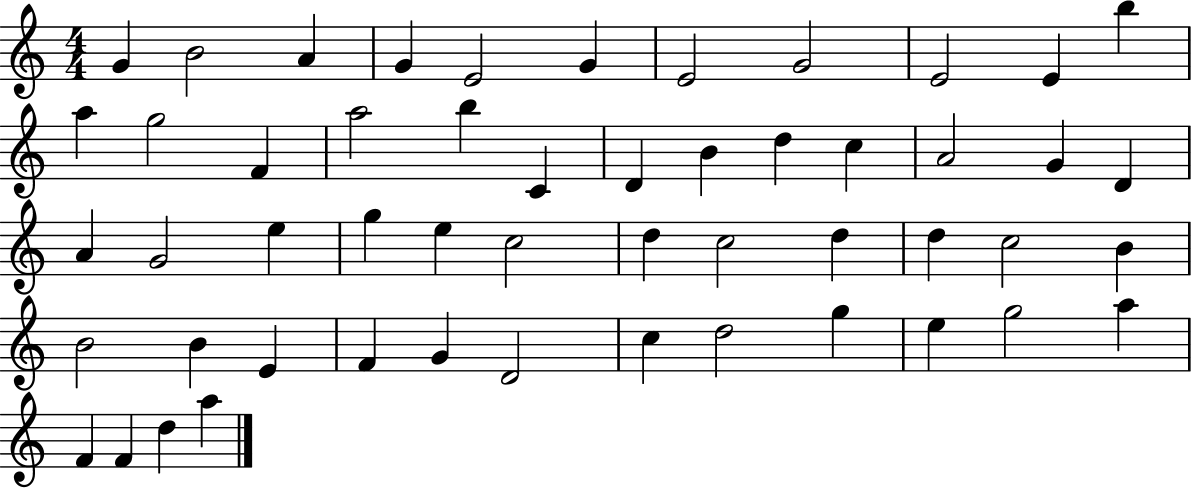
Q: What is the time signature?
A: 4/4